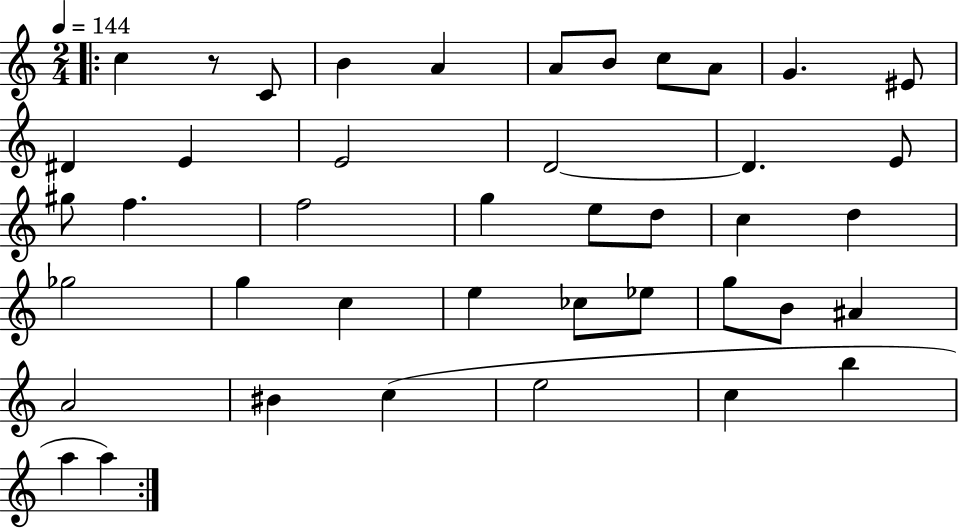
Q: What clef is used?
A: treble